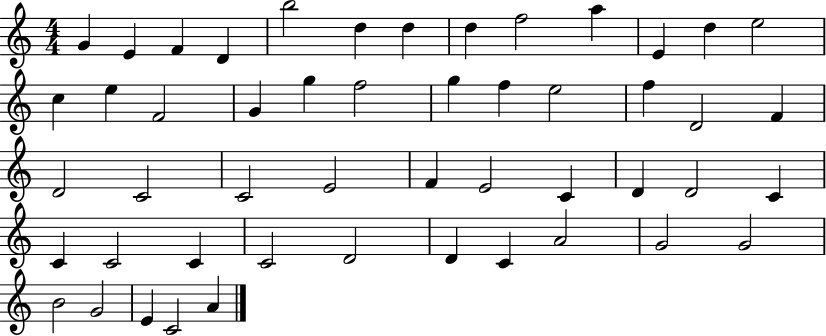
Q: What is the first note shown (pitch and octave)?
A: G4